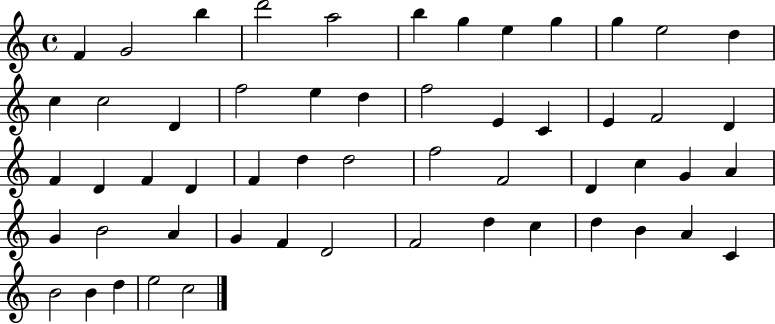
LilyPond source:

{
  \clef treble
  \time 4/4
  \defaultTimeSignature
  \key c \major
  f'4 g'2 b''4 | d'''2 a''2 | b''4 g''4 e''4 g''4 | g''4 e''2 d''4 | \break c''4 c''2 d'4 | f''2 e''4 d''4 | f''2 e'4 c'4 | e'4 f'2 d'4 | \break f'4 d'4 f'4 d'4 | f'4 d''4 d''2 | f''2 f'2 | d'4 c''4 g'4 a'4 | \break g'4 b'2 a'4 | g'4 f'4 d'2 | f'2 d''4 c''4 | d''4 b'4 a'4 c'4 | \break b'2 b'4 d''4 | e''2 c''2 | \bar "|."
}